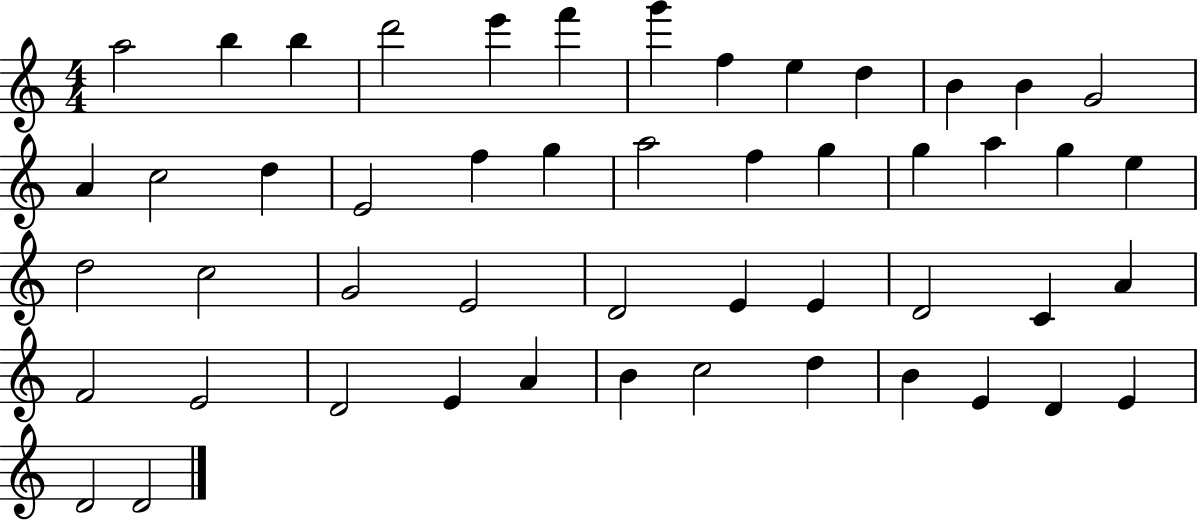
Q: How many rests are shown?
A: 0